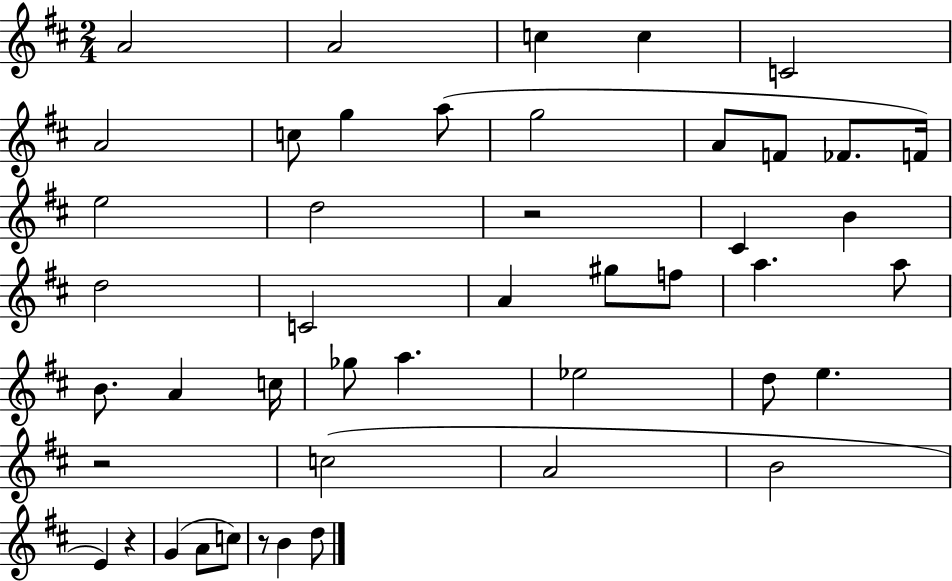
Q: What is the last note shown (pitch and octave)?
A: D5